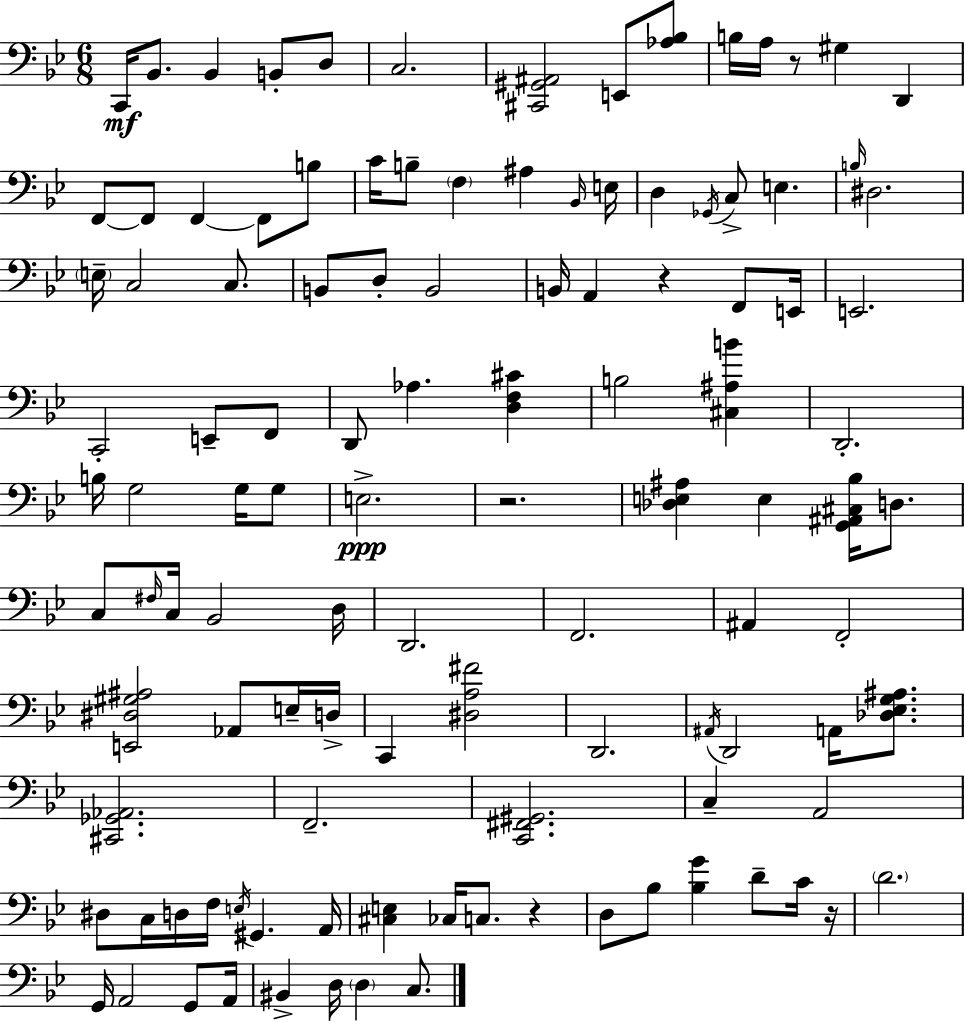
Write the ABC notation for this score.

X:1
T:
M:6/8
L:1/8
K:Bb clef=bass
!mf!C,,/2 B,,3/2 B,,2 .=B,, D, | C,6 | [^C,,^G,,^A,,]4 =E,, [_A,B,] | =B,/2 A,/2 z ^G,2 D,,2 |
F,,- F,, F,,2- F,, =B, | C/2 !tenuto!=B, F,2 ^A,2 {_B,,/2} =E,/2 | D,2 {/_G,,/2} !accent!C, =E,3 | {=B,/2} ^D,6 |
!tenuto!=E,/2 C,4 C,3/2 | =B,, .D, =B,,4 | =B,,/2 A,,2 z2 F,, =E,,/2 | =E,,6 |
.C,,4 !tenuto!=E,, F,, | D,, _A,3 [D,F,^C]2 | =B,4 [^C,^A,=B]2 | .D,,6 |
=B,/2 G,4 G,/2 G, | !ppp!!accent!=E,6 | z6 | [_D,=E,^A,]2 =E,2 [G,,^A,,^C,B,]/2 =D,3/2 |
C, {^F,/2} C,/2 B,,4 D,/2 | D,,6 | F,,6 | ^A,,2 .F,,4 |
[=E,,^D,^G,^A,]4 _A,, !tenuto!=E,/2 !accent!=D,/2 | C,,2 [^D,A,^F]4 | D,,6 | {/^A,,/2} D,,4 =A,,/2 [_D,E,G,^A,]3/2 |
[^C,,_G,,_A,,]6 | !tenuto!F,,6 | [C,,^F,,^G,,]6 | !tenuto!C,2 A,,4 |
^D, C,/2 =D,/2 F,/2 {/=E,/2} ^G,,3 A,,/2 | [^C,=E,]2 _C,/2 =C,3/2 z2 | D, B, [B,G]2 !tenuto!D C/2 z/2 | D6 |
G,,/2 A,,4 G,, A,,/2 | !accent!^B,,2 D,/2 D,2 C,3/2 |]